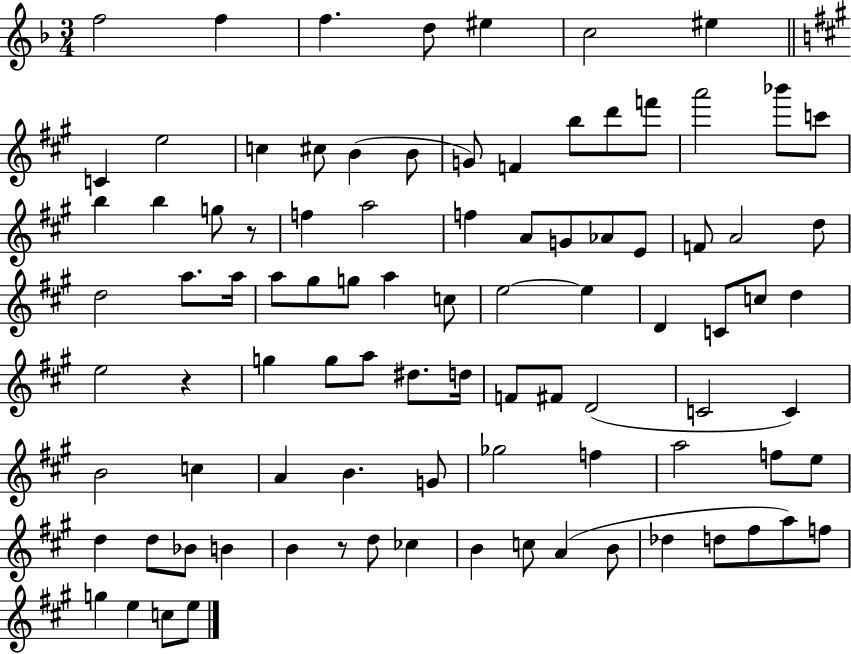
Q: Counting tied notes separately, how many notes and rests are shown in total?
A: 92